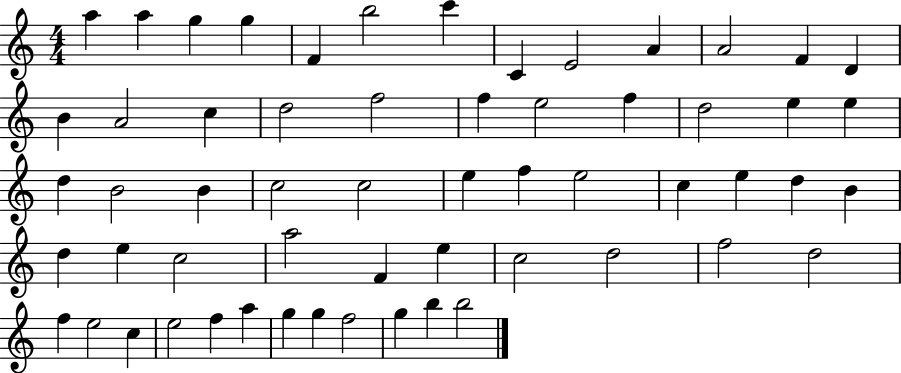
X:1
T:
M:4/4
L:1/8
K:C
a2 a2 g2 g2 | F2 b4 c'2 | C2 E4 A2 | A4 F2 D2 |
B2 A4 c2 | d4 f4 | f2 e4 f2 | d4 e2 e2 |
d2 B4 B2 | c4 c4 | e2 f2 e4 | c2 e2 d2 B2 |
d2 e2 c4 | a4 F2 e2 | c4 d4 | f4 d4 |
f2 e4 c2 | e4 f2 a2 | g2 g2 f4 | g2 b2 b4 |]